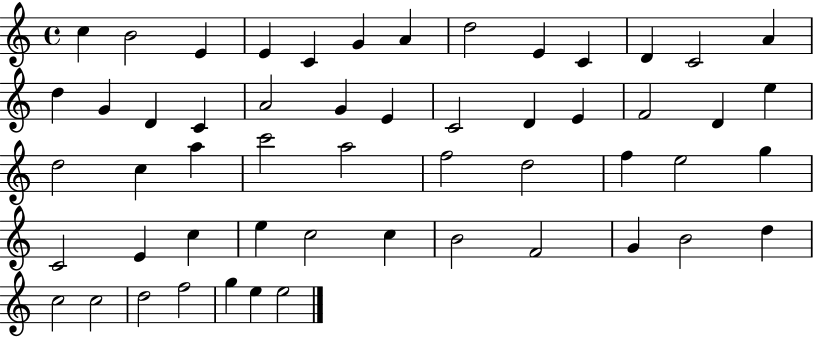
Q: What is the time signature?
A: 4/4